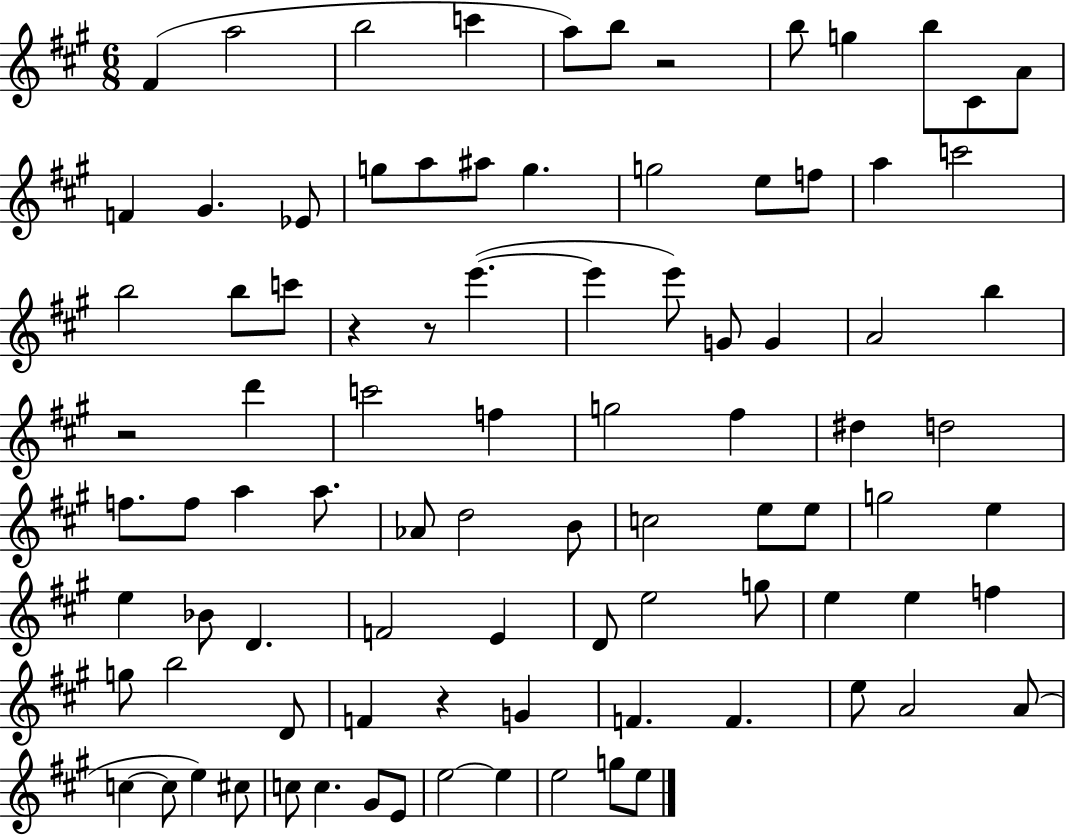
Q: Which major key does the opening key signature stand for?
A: A major